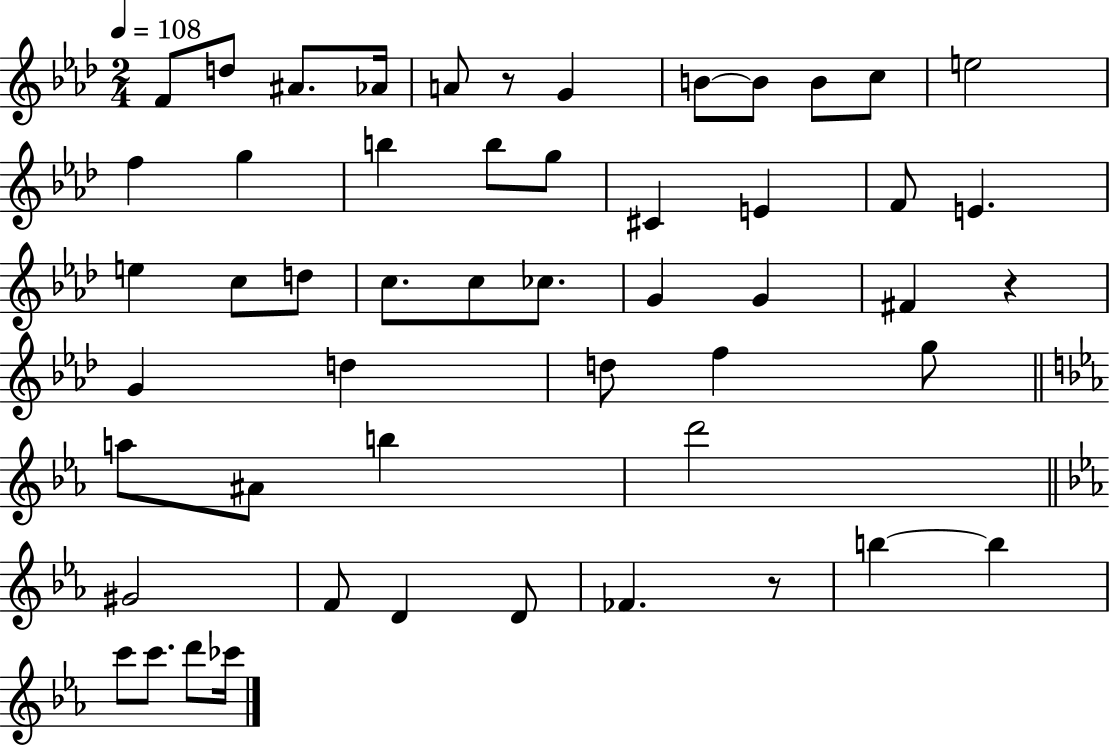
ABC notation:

X:1
T:
M:2/4
L:1/8
Q:1/4=108
K:Ab
F =d ^A3/2 _A/2 | =A z G2 | =B- =B =B c | =e4 |
f2 g2 | =b2 =b g | ^C2 =E2 | F =E3 |
=e2 c =d | c3/2 c _c3/2 | G2 G2 | ^F2 z2 |
G2 =d2 | =d f2 g ||
K:Cm
=a ^A =b2 | d'4 ||
K:Eb
^G4 | F D2 D | _F3 z | =b2- =b2 |
c' c'3/2 d' _c'/2 |]